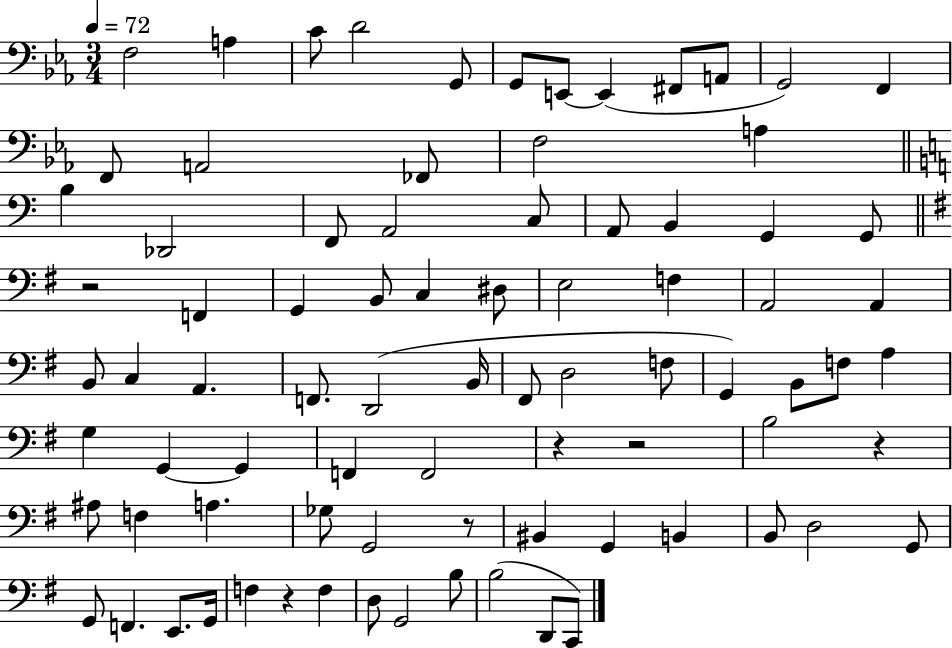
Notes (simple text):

F3/h A3/q C4/e D4/h G2/e G2/e E2/e E2/q F#2/e A2/e G2/h F2/q F2/e A2/h Fb2/e F3/h A3/q B3/q Db2/h F2/e A2/h C3/e A2/e B2/q G2/q G2/e R/h F2/q G2/q B2/e C3/q D#3/e E3/h F3/q A2/h A2/q B2/e C3/q A2/q. F2/e. D2/h B2/s F#2/e D3/h F3/e G2/q B2/e F3/e A3/q G3/q G2/q G2/q F2/q F2/h R/q R/h B3/h R/q A#3/e F3/q A3/q. Gb3/e G2/h R/e B#2/q G2/q B2/q B2/e D3/h G2/e G2/e F2/q. E2/e. G2/s F3/q R/q F3/q D3/e G2/h B3/e B3/h D2/e C2/e